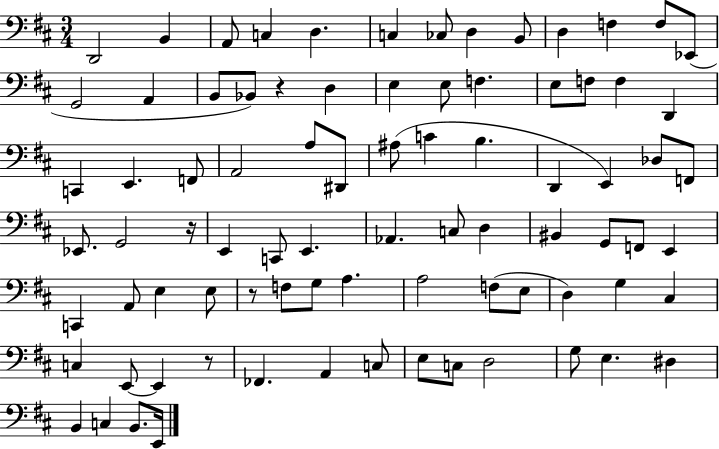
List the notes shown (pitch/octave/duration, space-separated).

D2/h B2/q A2/e C3/q D3/q. C3/q Cb3/e D3/q B2/e D3/q F3/q F3/e Eb2/e G2/h A2/q B2/e Bb2/e R/q D3/q E3/q E3/e F3/q. E3/e F3/e F3/q D2/q C2/q E2/q. F2/e A2/h A3/e D#2/e A#3/e C4/q B3/q. D2/q E2/q Db3/e F2/e Eb2/e. G2/h R/s E2/q C2/e E2/q. Ab2/q. C3/e D3/q B#2/q G2/e F2/e E2/q C2/q A2/e E3/q E3/e R/e F3/e G3/e A3/q. A3/h F3/e E3/e D3/q G3/q C#3/q C3/q E2/e E2/q R/e Fb2/q. A2/q C3/e E3/e C3/e D3/h G3/e E3/q. D#3/q B2/q C3/q B2/e. E2/s